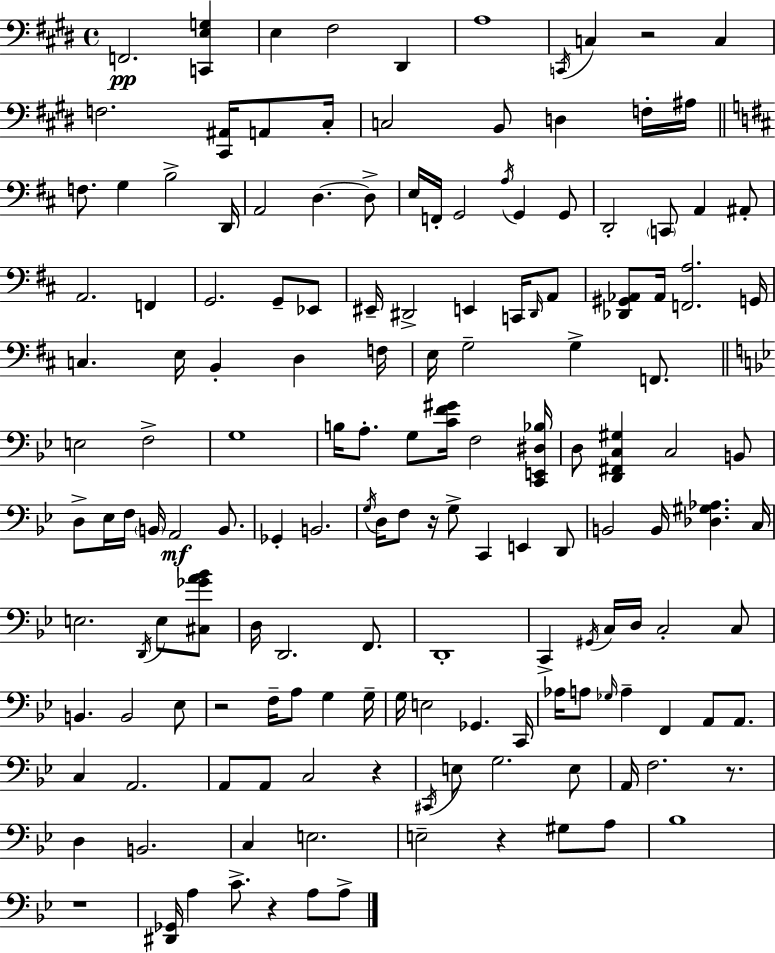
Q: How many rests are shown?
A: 8